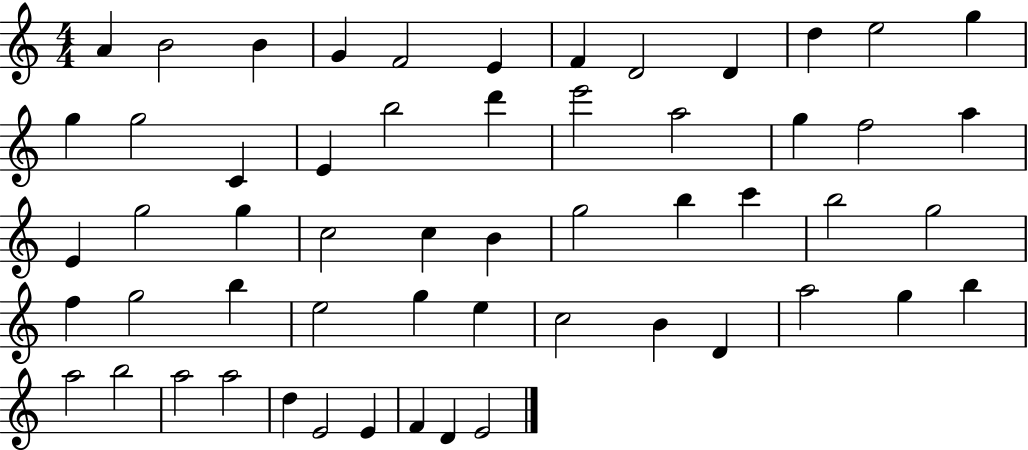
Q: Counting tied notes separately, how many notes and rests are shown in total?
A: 56